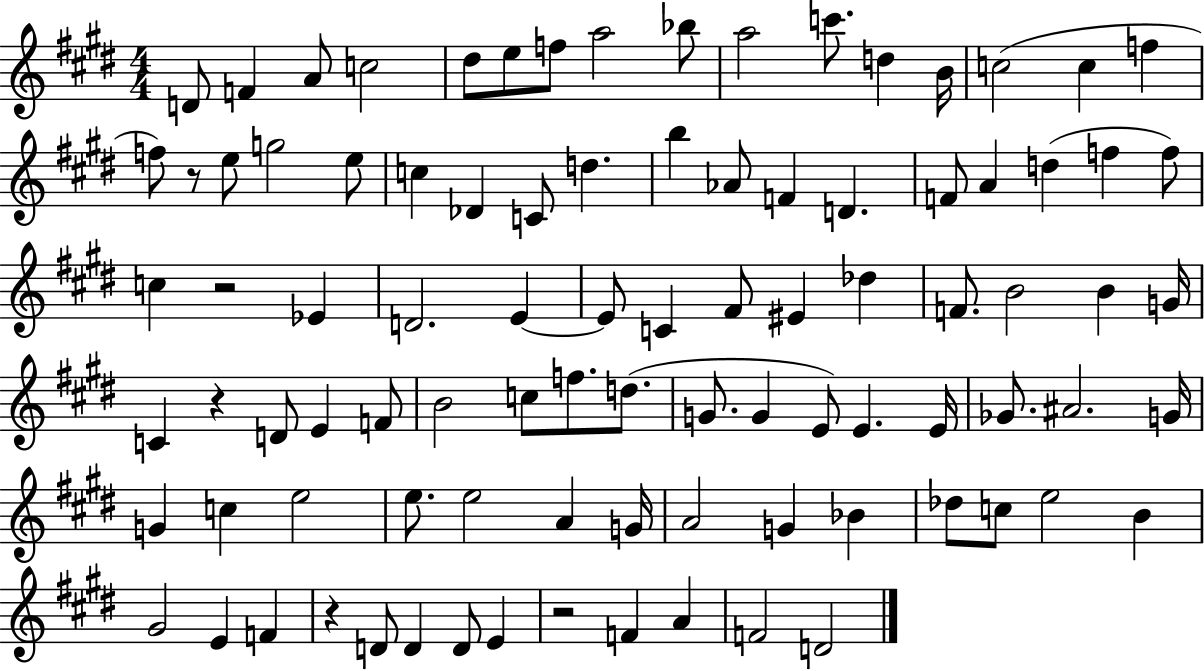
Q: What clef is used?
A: treble